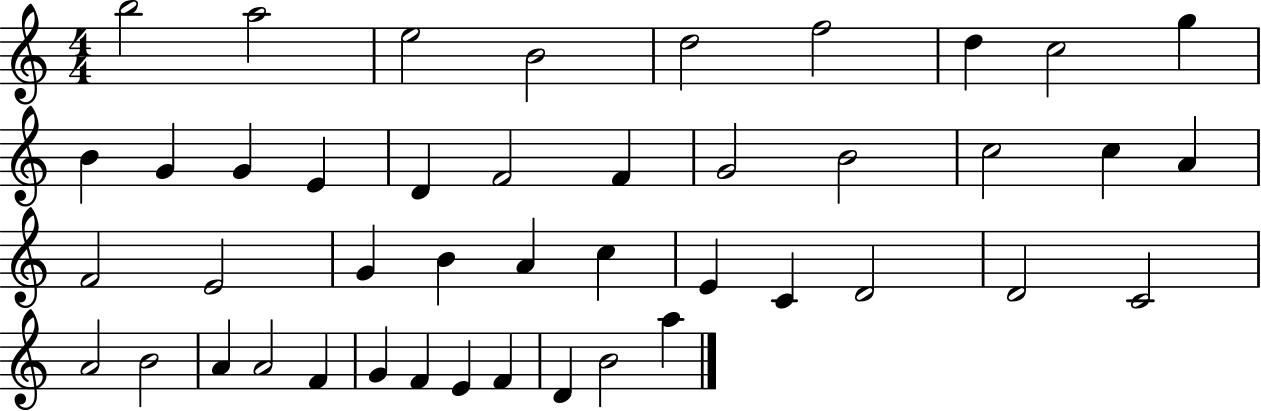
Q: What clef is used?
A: treble